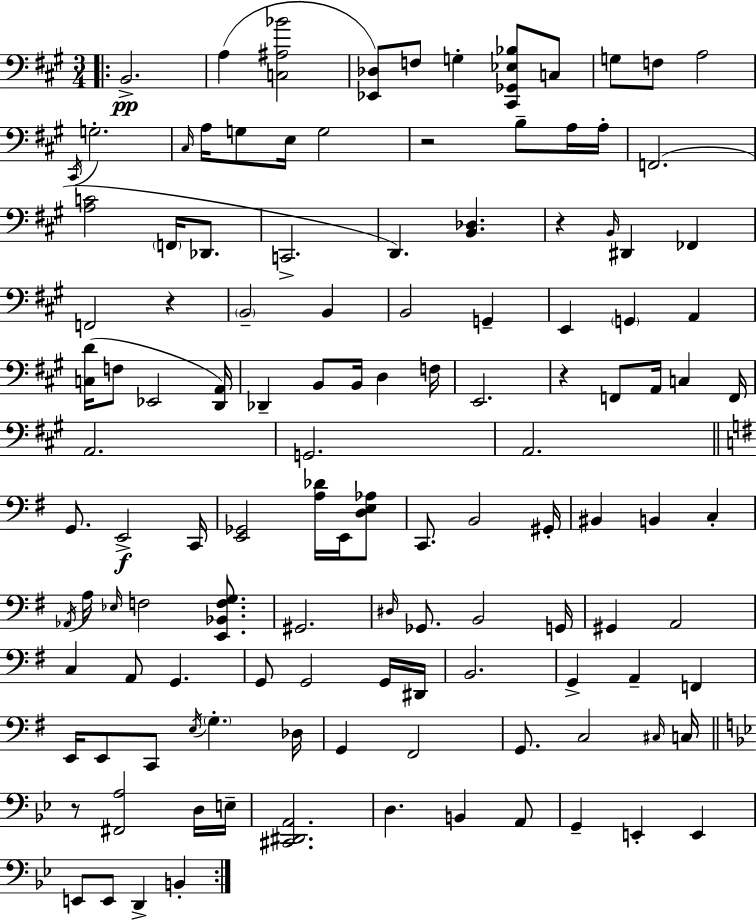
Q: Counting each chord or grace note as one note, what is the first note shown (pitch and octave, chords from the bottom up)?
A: B2